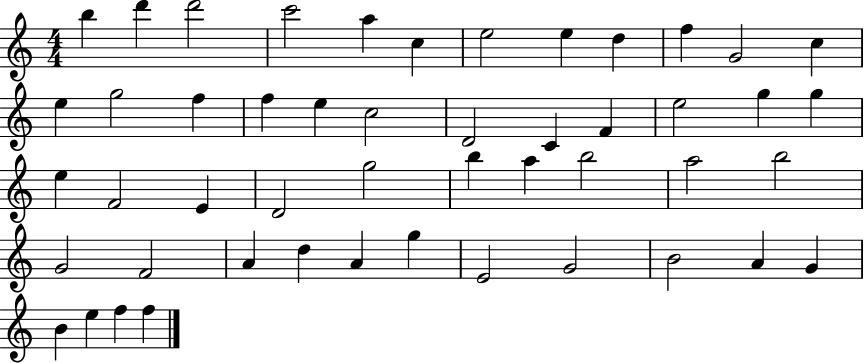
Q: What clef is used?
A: treble